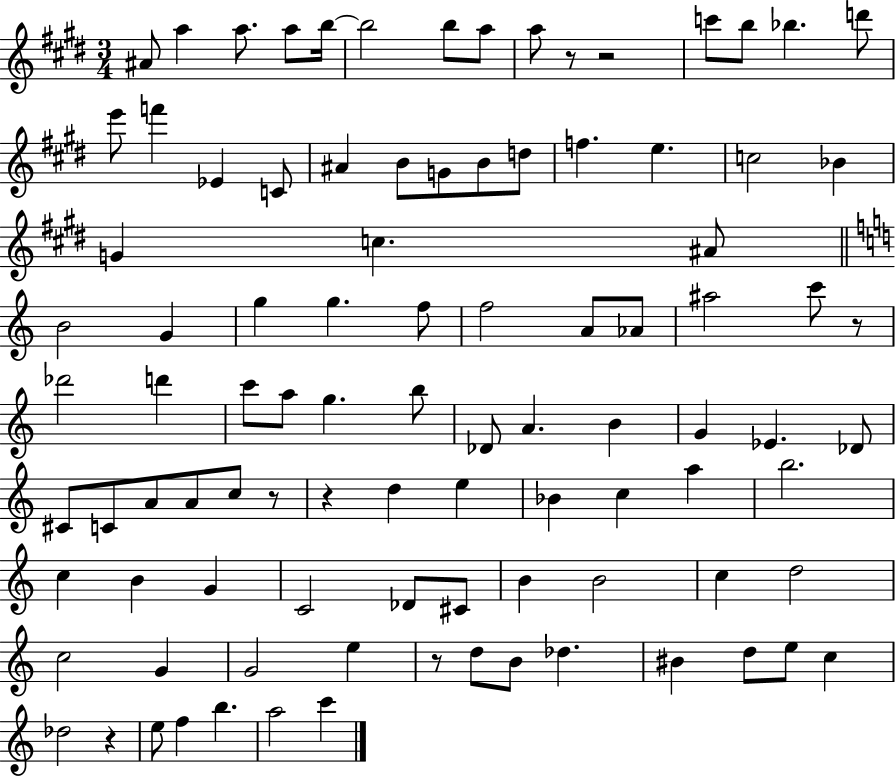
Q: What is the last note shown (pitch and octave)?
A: C6